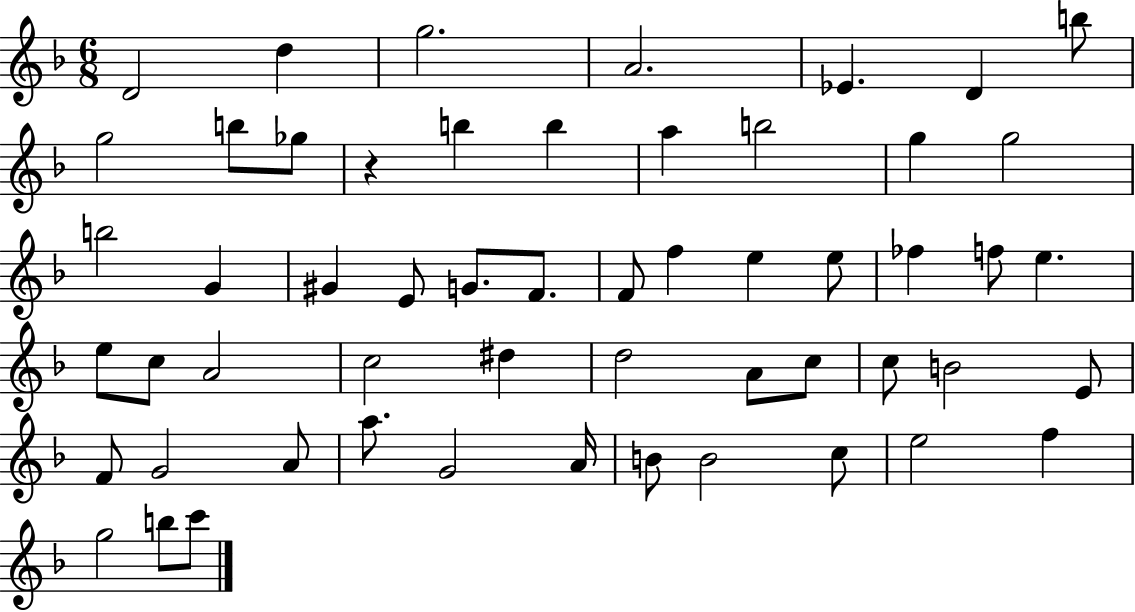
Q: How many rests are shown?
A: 1